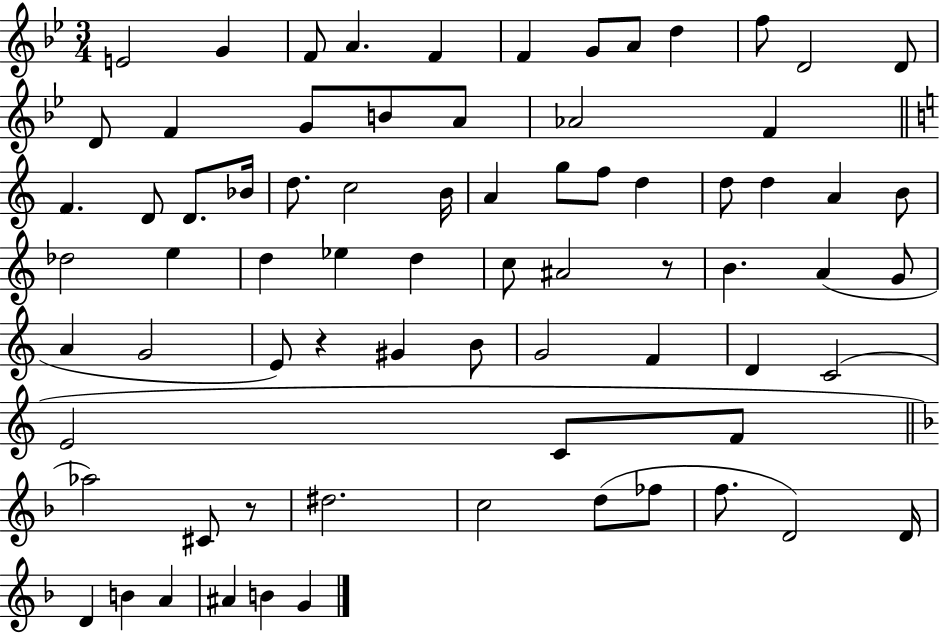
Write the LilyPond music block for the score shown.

{
  \clef treble
  \numericTimeSignature
  \time 3/4
  \key bes \major
  e'2 g'4 | f'8 a'4. f'4 | f'4 g'8 a'8 d''4 | f''8 d'2 d'8 | \break d'8 f'4 g'8 b'8 a'8 | aes'2 f'4 | \bar "||" \break \key a \minor f'4. d'8 d'8. bes'16 | d''8. c''2 b'16 | a'4 g''8 f''8 d''4 | d''8 d''4 a'4 b'8 | \break des''2 e''4 | d''4 ees''4 d''4 | c''8 ais'2 r8 | b'4. a'4( g'8 | \break a'4 g'2 | e'8) r4 gis'4 b'8 | g'2 f'4 | d'4 c'2( | \break e'2 c'8 f'8 | \bar "||" \break \key f \major aes''2) cis'8 r8 | dis''2. | c''2 d''8( fes''8 | f''8. d'2) d'16 | \break d'4 b'4 a'4 | ais'4 b'4 g'4 | \bar "|."
}